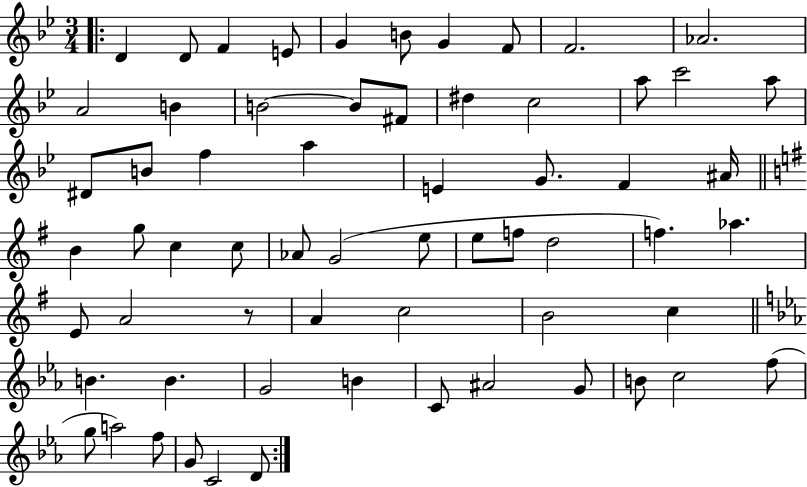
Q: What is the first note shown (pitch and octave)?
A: D4